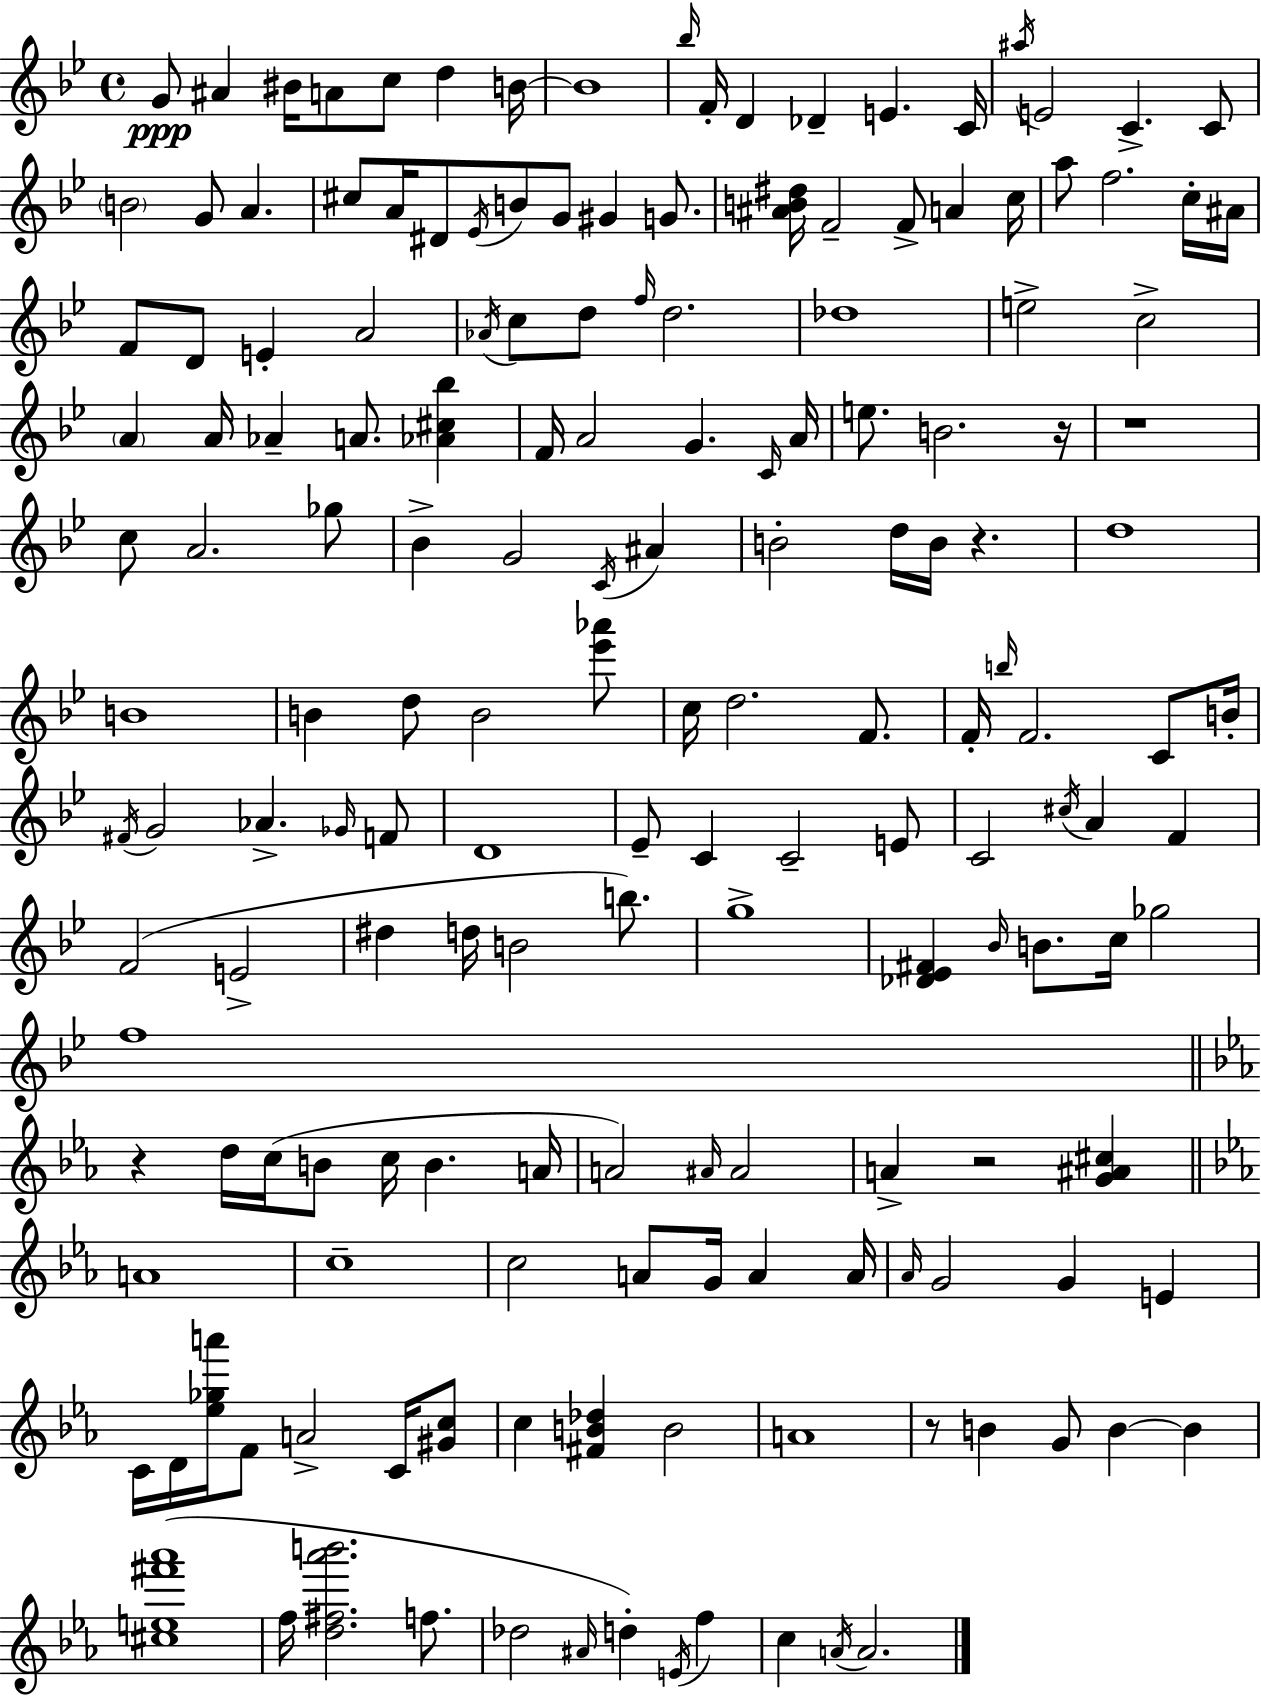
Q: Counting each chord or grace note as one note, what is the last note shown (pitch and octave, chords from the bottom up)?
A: A4